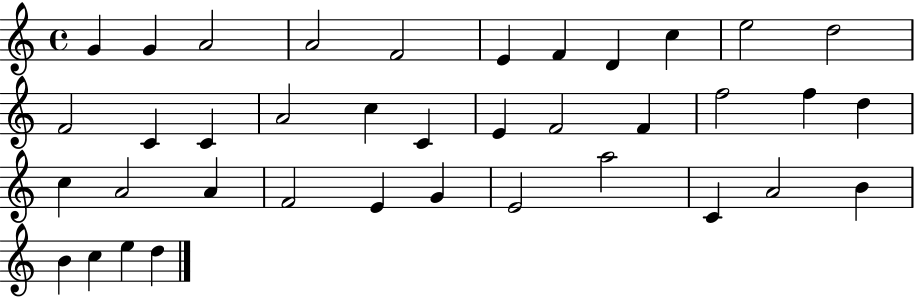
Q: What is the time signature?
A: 4/4